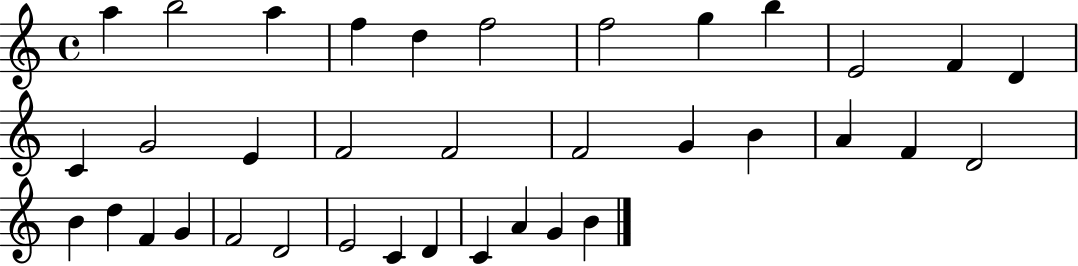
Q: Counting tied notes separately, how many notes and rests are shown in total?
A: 36